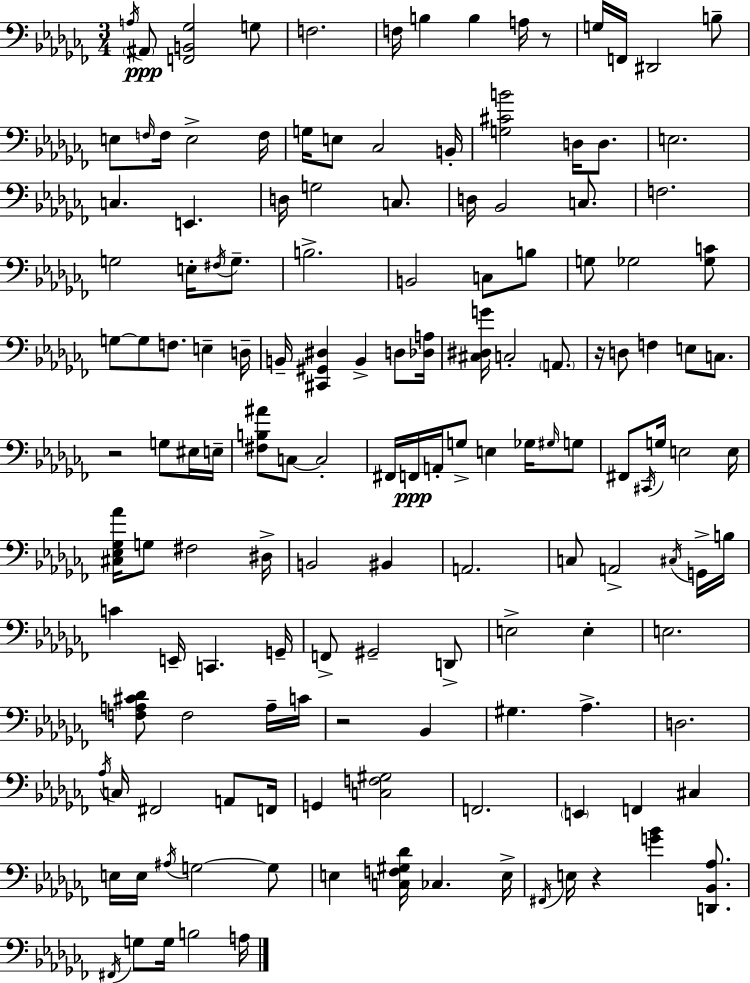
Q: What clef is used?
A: bass